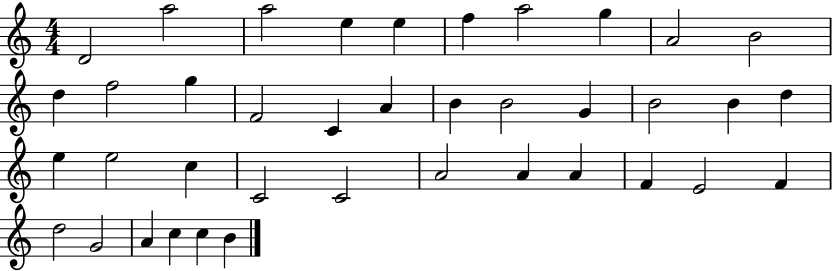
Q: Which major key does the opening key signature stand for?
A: C major